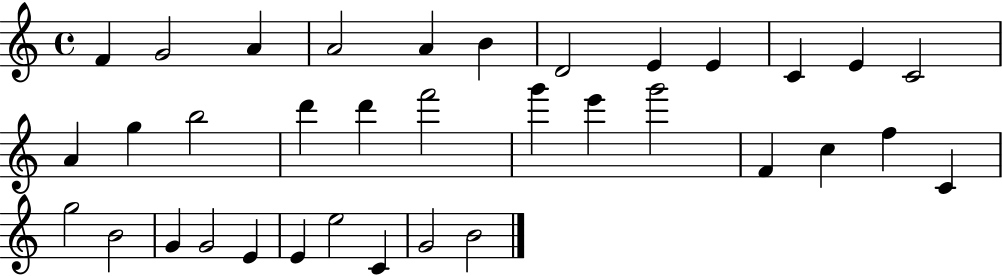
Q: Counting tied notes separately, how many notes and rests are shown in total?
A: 35